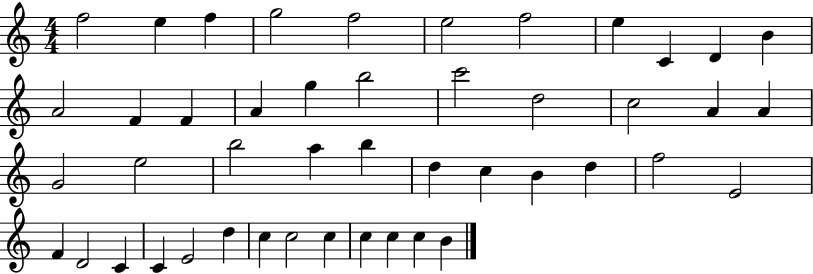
F5/h E5/q F5/q G5/h F5/h E5/h F5/h E5/q C4/q D4/q B4/q A4/h F4/q F4/q A4/q G5/q B5/h C6/h D5/h C5/h A4/q A4/q G4/h E5/h B5/h A5/q B5/q D5/q C5/q B4/q D5/q F5/h E4/h F4/q D4/h C4/q C4/q E4/h D5/q C5/q C5/h C5/q C5/q C5/q C5/q B4/q